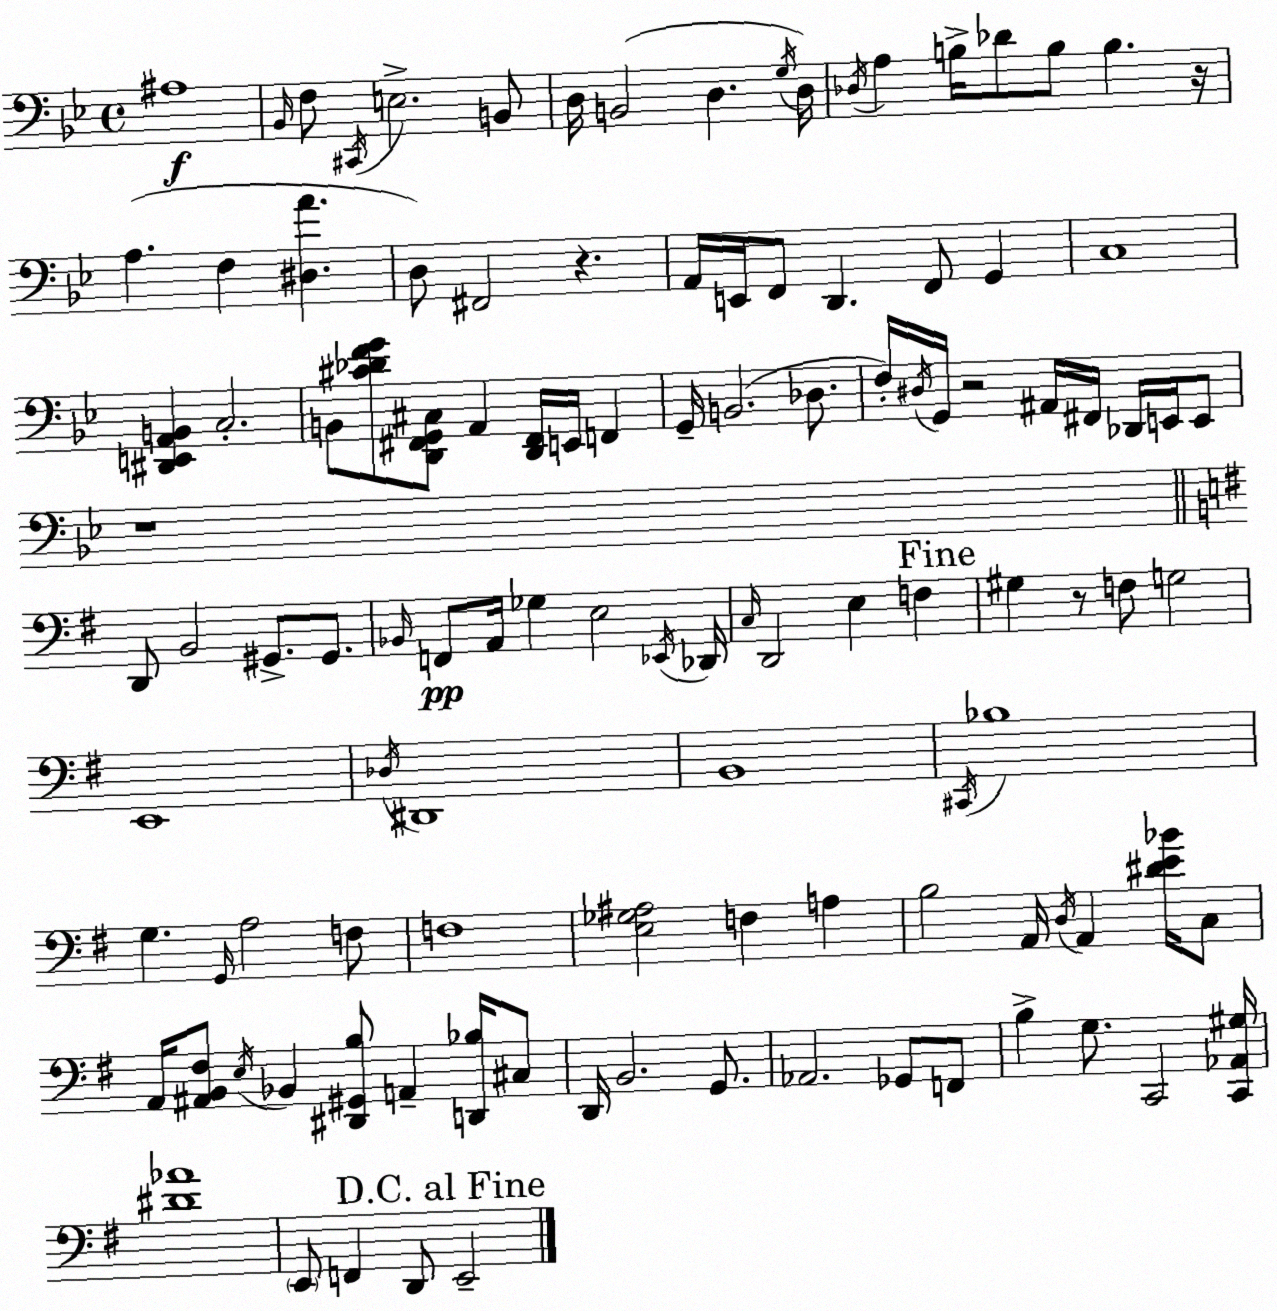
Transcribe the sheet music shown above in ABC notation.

X:1
T:
M:C
L:1/8
K:Gm clef=bass
!f!^A,8 | {B,,/2} F, {/^C,,/2} !accent!=E,6 =B,, | D,/2 (=B,,4 D,3 {/G,/2} D,/2) | {/_D,/2} A,2 !accent!=B,/2 _D =B, =B,3 z/2 |
(A,3 F,2 [^D,A]3 | D,) ^F,,4 z3 | A,,/2 =E,,/2 F,, D,,3 F,, G,,2 | C,8 |
[^D,,=E,,A,,=B,,]2 .C,6 | =B,, [^C_DFG] [=D,,^F,,G,,^C,] A,,2 [=D,,^F,,]/2 =E,,/2 =F,,2 | !tenuto!G,,/2 (=B,,6 _D,3/2 | .F,/2) {/^D,/2} G,,/2 z4 ^A,,/2 ^F,,/2 _D,,/2 =E,,/2 =E,, |
z8 ||
K:G clef=bass
D,, B,,4 !accent!^G,,3/2 ^G,,3/2 | {_B,,/2} !pp!=F,, A,,/2 _G,2 E,4 {/_E,,/2} _D,,/2 | {C,/2} D,,4 E,2 =F,2 "^Fine"| ^G,2 z =F, =G,4 |
E,,8 | {/_D,/2} ^D,,8 | B,,8 | {/^C,,/2} _B,8 |
G,3 {G,,/2} A,4 =F, | =F,8 | [E,_G,^A,]4 =F,2 =A,2 | B,4 A,,/2 {/D,/2} A,,2 [^DE_B]/2 C, |
A,,/2 [^A,,B,,F,] {/E,/2} _B,,2 [^D,,^G,,=B,] !tenuto!=A,,2 [=D,,_B,]/2 ^C, | D,,/2 B,,6 G,,3/2 | _A,,6 _G,, =F,, | !accent!B,2 G,3/2 C,,4 [C,,_A,,^G,]/2 |
[^D_A]8 | E,, =F,,2 D,, !tenuto!E,,4 "^D.C. al Fine"|]